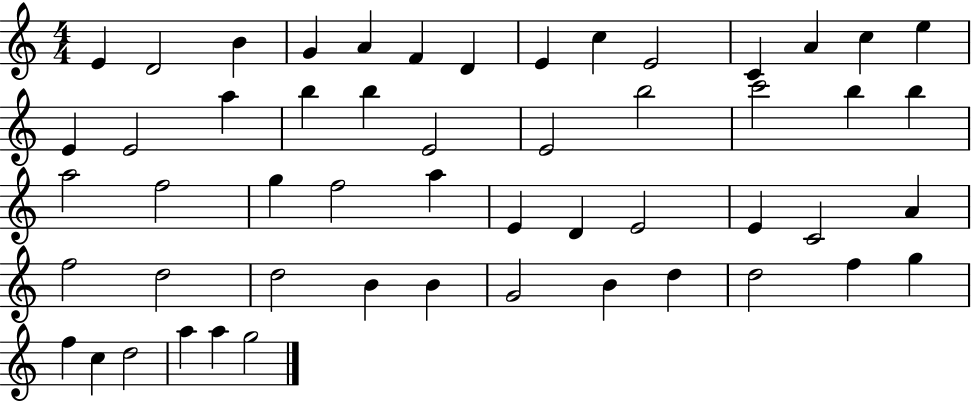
E4/q D4/h B4/q G4/q A4/q F4/q D4/q E4/q C5/q E4/h C4/q A4/q C5/q E5/q E4/q E4/h A5/q B5/q B5/q E4/h E4/h B5/h C6/h B5/q B5/q A5/h F5/h G5/q F5/h A5/q E4/q D4/q E4/h E4/q C4/h A4/q F5/h D5/h D5/h B4/q B4/q G4/h B4/q D5/q D5/h F5/q G5/q F5/q C5/q D5/h A5/q A5/q G5/h